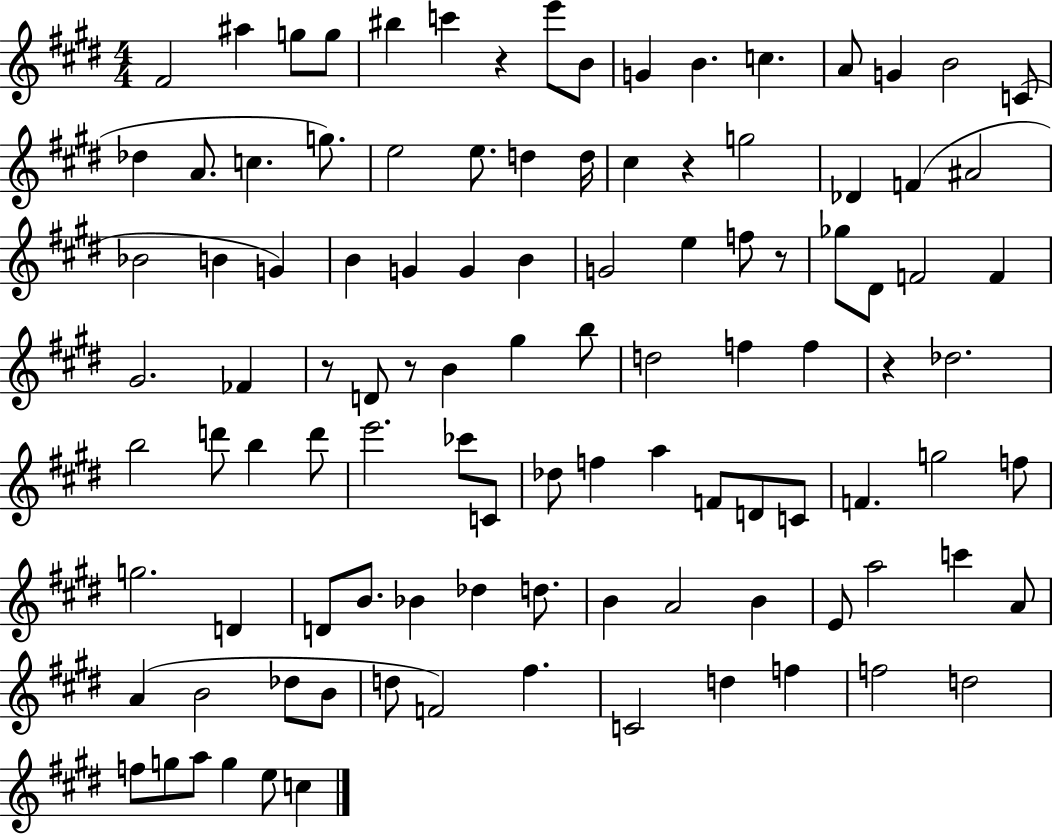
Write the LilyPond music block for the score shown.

{
  \clef treble
  \numericTimeSignature
  \time 4/4
  \key e \major
  fis'2 ais''4 g''8 g''8 | bis''4 c'''4 r4 e'''8 b'8 | g'4 b'4. c''4. | a'8 g'4 b'2 c'8( | \break des''4 a'8. c''4. g''8.) | e''2 e''8. d''4 d''16 | cis''4 r4 g''2 | des'4 f'4( ais'2 | \break bes'2 b'4 g'4) | b'4 g'4 g'4 b'4 | g'2 e''4 f''8 r8 | ges''8 dis'8 f'2 f'4 | \break gis'2. fes'4 | r8 d'8 r8 b'4 gis''4 b''8 | d''2 f''4 f''4 | r4 des''2. | \break b''2 d'''8 b''4 d'''8 | e'''2. ces'''8 c'8 | des''8 f''4 a''4 f'8 d'8 c'8 | f'4. g''2 f''8 | \break g''2. d'4 | d'8 b'8. bes'4 des''4 d''8. | b'4 a'2 b'4 | e'8 a''2 c'''4 a'8 | \break a'4( b'2 des''8 b'8 | d''8 f'2) fis''4. | c'2 d''4 f''4 | f''2 d''2 | \break f''8 g''8 a''8 g''4 e''8 c''4 | \bar "|."
}